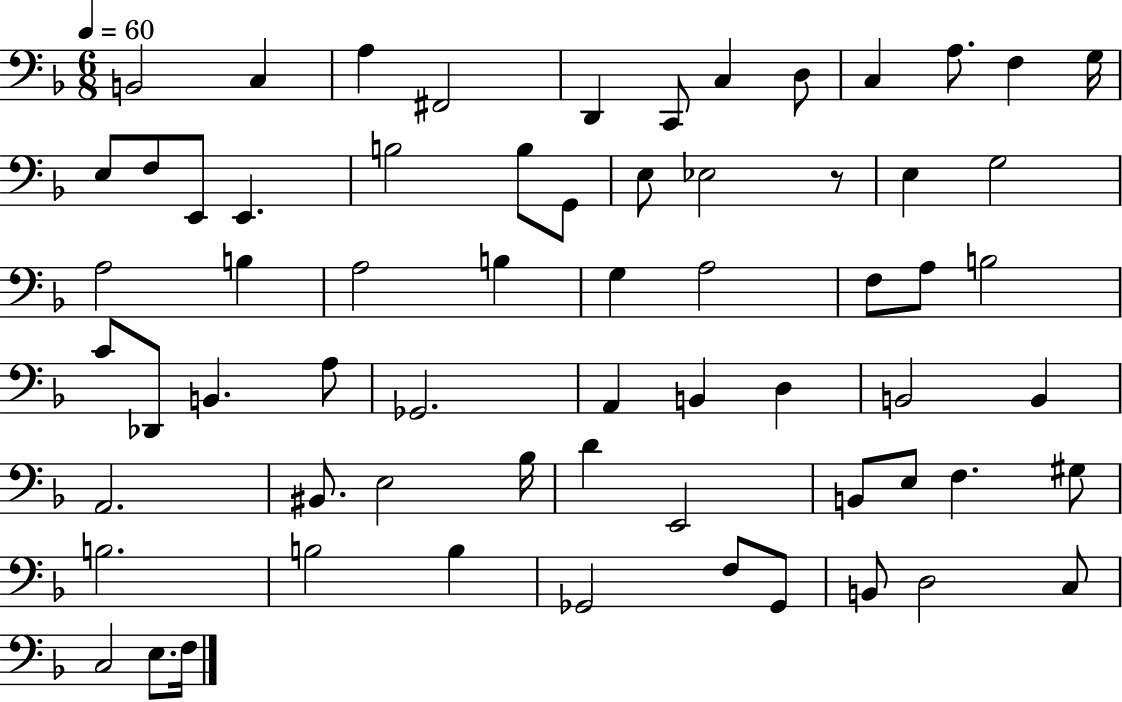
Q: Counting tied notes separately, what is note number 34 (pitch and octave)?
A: Db2